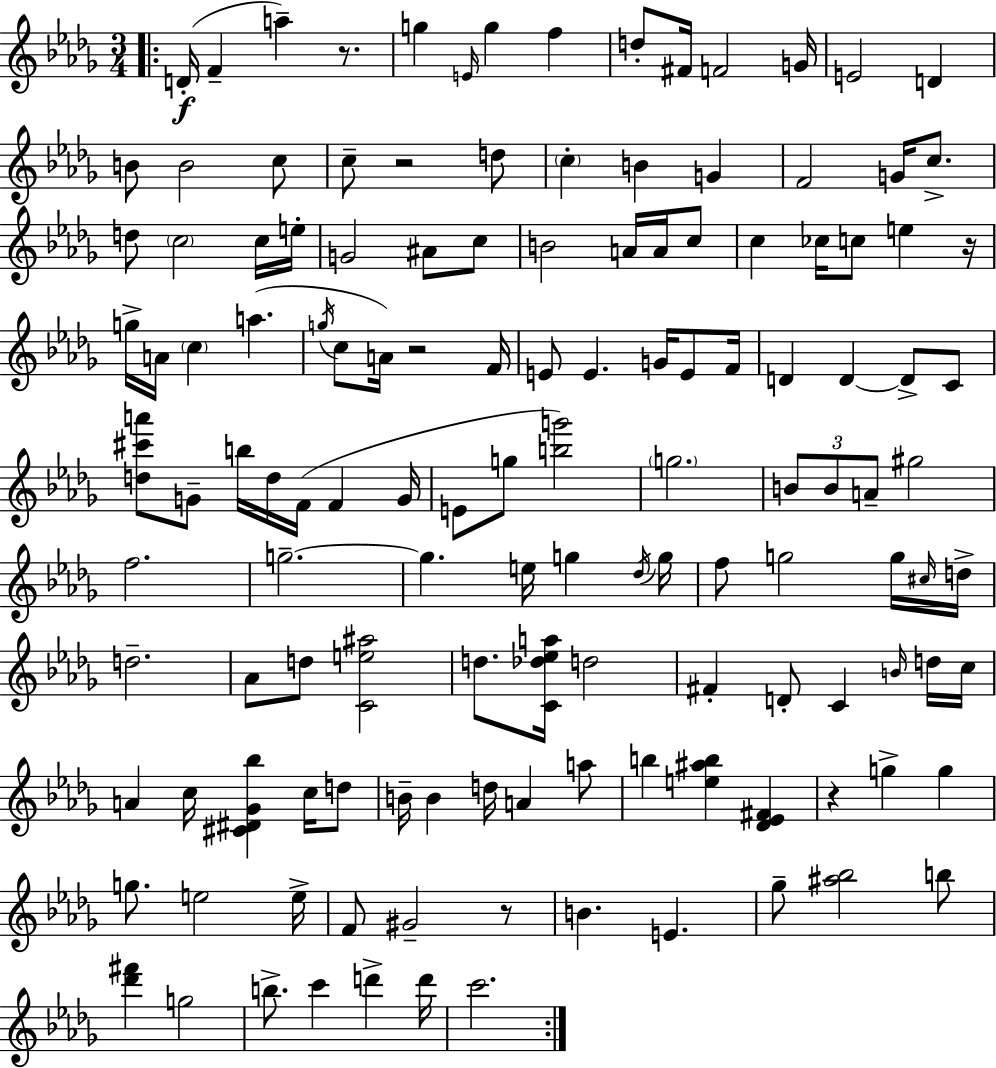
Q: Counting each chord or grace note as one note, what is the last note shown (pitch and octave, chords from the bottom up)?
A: C6